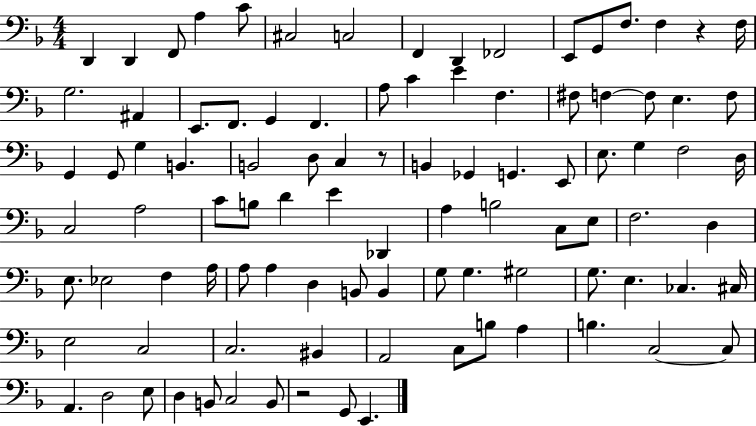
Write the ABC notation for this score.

X:1
T:
M:4/4
L:1/8
K:F clef=bass
D,,2 D,,2 F,, A,2 C | ^C,4 =C,4 | F,,2 D,,2 _F,,4 | E,, G,, F,3/2 F,2 z2 F,/2 |
G,6 ^A,,2 | E,,3/2 F,,3/2 G,,2 F,,3 | A, C2 E2 F,3 | ^F, =F,2- =F, E,3 =F, |
G,,2 G,, G,2 =B,,3 | =B,,4 D, C,2 z | =B,,2 _G,,2 =G,,3 E,, | E,3/2 G,2 F,4 D,/2 |
C,4 A,4 | C =B, D2 E2 _D,,2 | A,2 =B,4 C, E, | F,6 D,2 |
E,3/2 _E,4 F,2 A,/2 | A, A,2 D,2 =B,, =B,,2 | G, G,3 ^G,4 | G,3/2 E,3 _C,3 ^C,/2 |
E,4 C,4 | C,6 ^B,,2 | A,,4 C, =B, A,2 | =B,3 C,4- C, |
A,,3 D,4 E, | D,2 =B,, C,4 =B,, | z4 G,, E,,3 |]